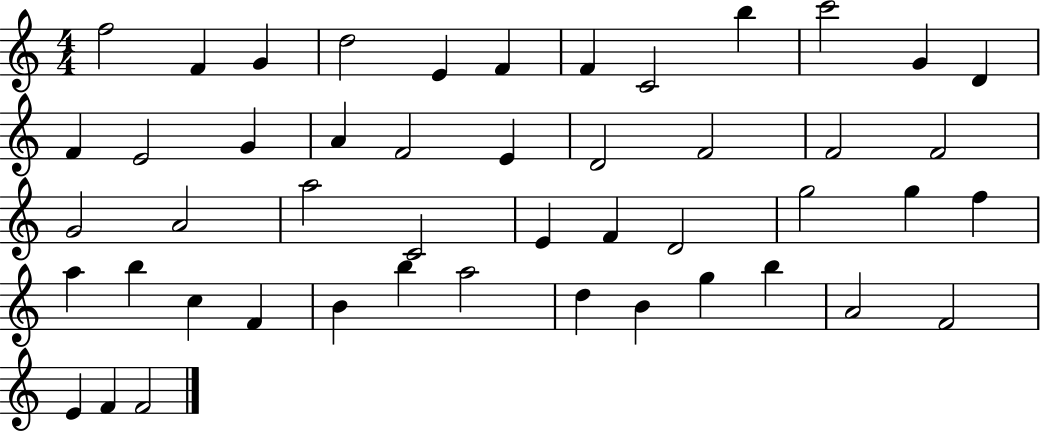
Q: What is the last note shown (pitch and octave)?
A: F4